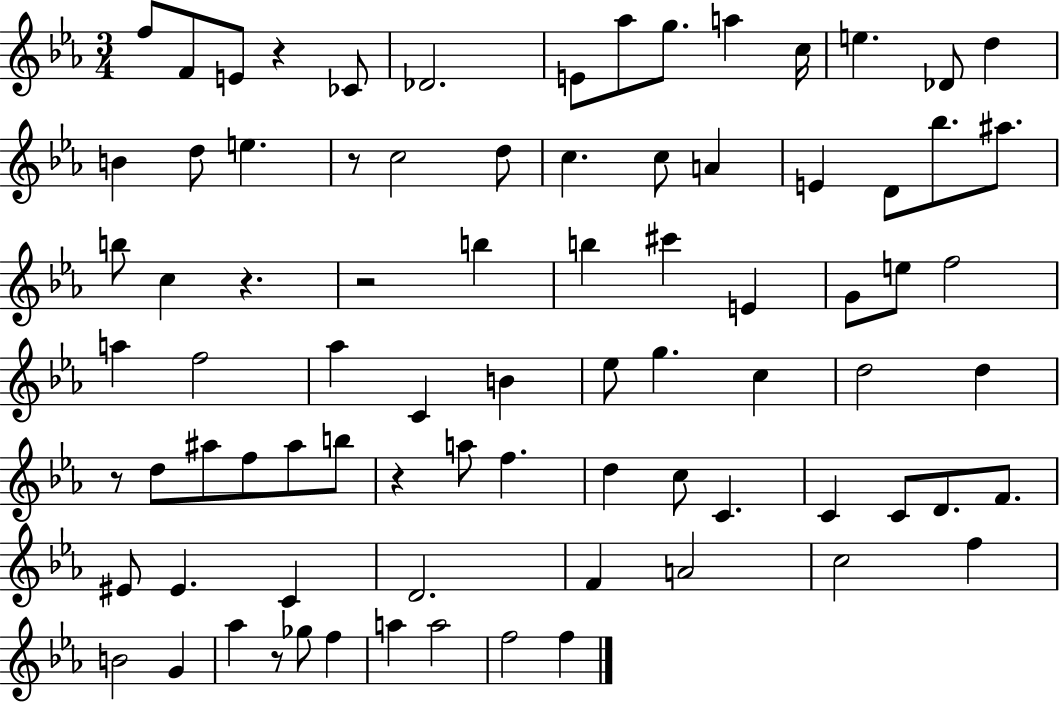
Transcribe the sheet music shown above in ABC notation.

X:1
T:
M:3/4
L:1/8
K:Eb
f F =E z2 _C | _D6 | =E a g3/2 =a2 c/2 | =e3 _D =d2 |
=B2 d =e3 | z c4 d | c3 c =A2 | =E2 D b3/2 ^a3/2 |
=b c2 z3 | z4 =b2 | =b2 ^c'2 =E2 | G =e f4 |
=a2 f4 | a2 C2 =B2 | e g3 c2 | d4 d2 |
z d ^a f ^a =b | z2 =a f3 | d2 c C3 | C2 C D3/2 F3/2 |
^E ^E3 C2 | D6 | F2 =A4 | c4 f2 |
=B4 G2 | a2 z _g f2 | =a2 =a4 | f4 f2 |]